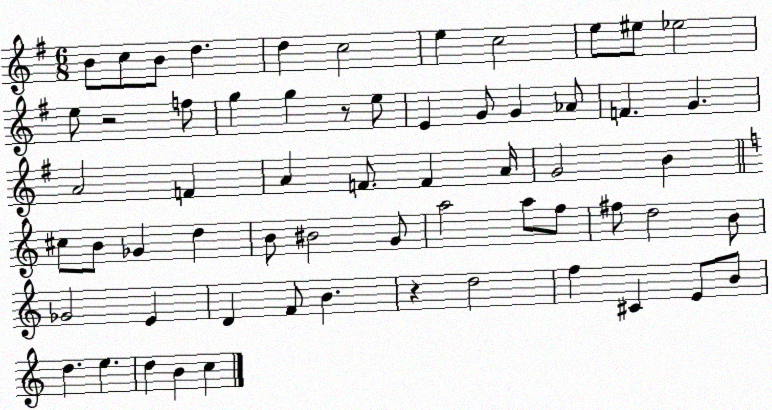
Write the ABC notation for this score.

X:1
T:
M:6/8
L:1/8
K:G
B c B d3 | d2 c4 | e2 c4 | e ^e _e4 |
e z4 =f | g2 g2 z e | E2 G G2 _A | =F3 G3 |
A4 =F2 | A2 =F3/2 =F2 A/2 | G4 B2 ||
K:Am
^c B _G2 d2 | B ^B4 G | a4 a f | ^f d4 B |
_G4 E2 | D2 F B3 | z2 d4 | f2 ^C2 E B |
d3 e3 | d2 B2 c2 |]